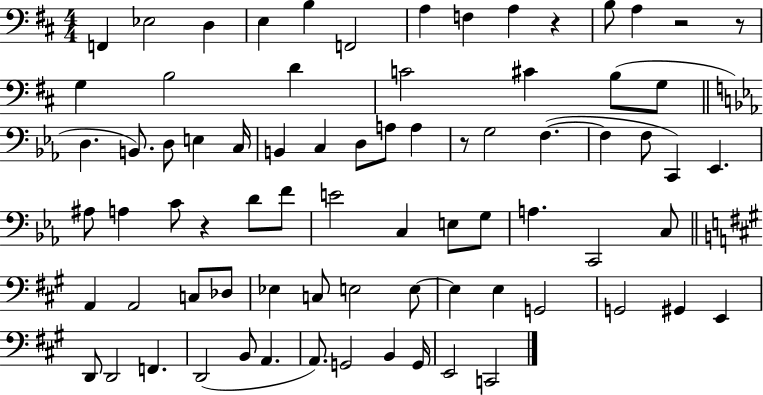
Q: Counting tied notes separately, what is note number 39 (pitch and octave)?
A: F4